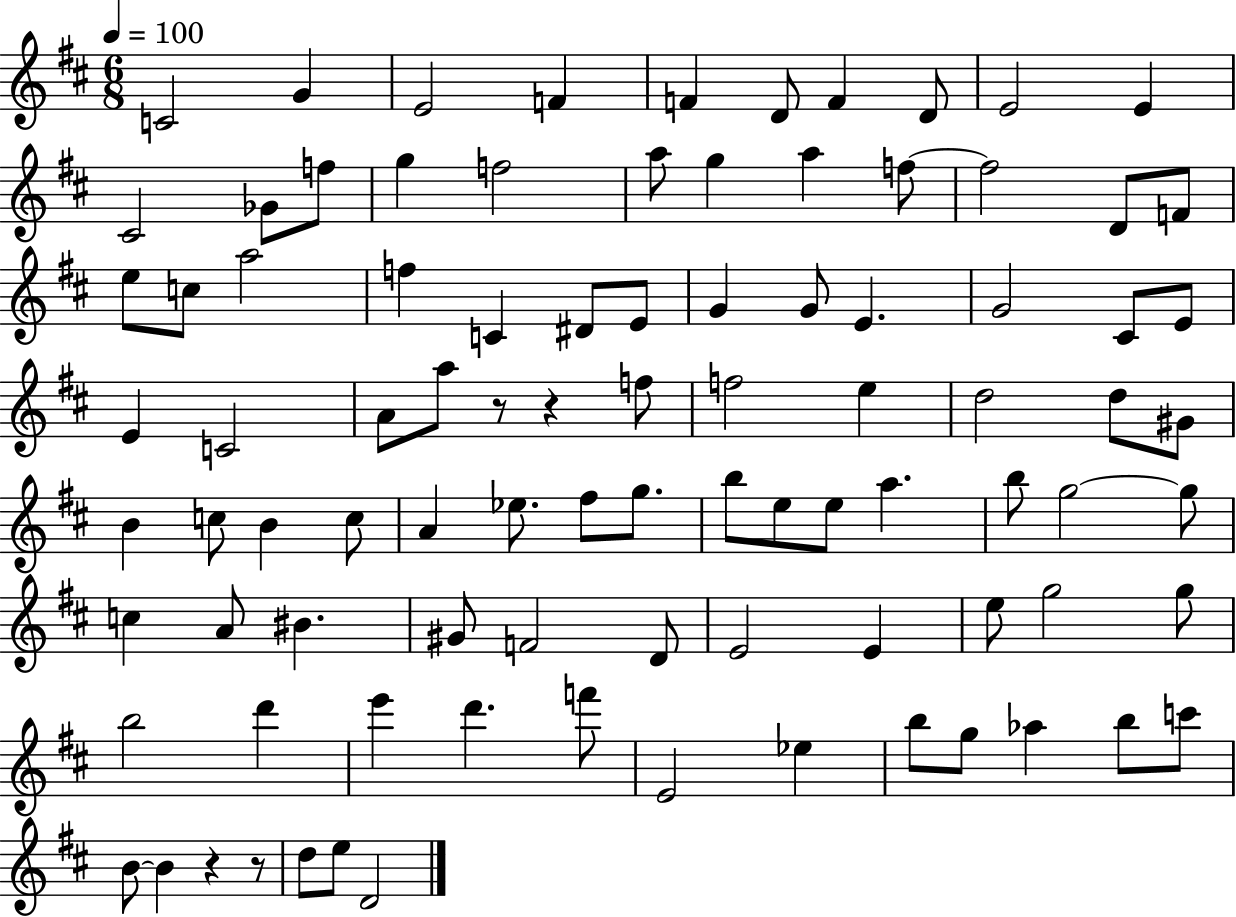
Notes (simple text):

C4/h G4/q E4/h F4/q F4/q D4/e F4/q D4/e E4/h E4/q C#4/h Gb4/e F5/e G5/q F5/h A5/e G5/q A5/q F5/e F5/h D4/e F4/e E5/e C5/e A5/h F5/q C4/q D#4/e E4/e G4/q G4/e E4/q. G4/h C#4/e E4/e E4/q C4/h A4/e A5/e R/e R/q F5/e F5/h E5/q D5/h D5/e G#4/e B4/q C5/e B4/q C5/e A4/q Eb5/e. F#5/e G5/e. B5/e E5/e E5/e A5/q. B5/e G5/h G5/e C5/q A4/e B#4/q. G#4/e F4/h D4/e E4/h E4/q E5/e G5/h G5/e B5/h D6/q E6/q D6/q. F6/e E4/h Eb5/q B5/e G5/e Ab5/q B5/e C6/e B4/e B4/q R/q R/e D5/e E5/e D4/h